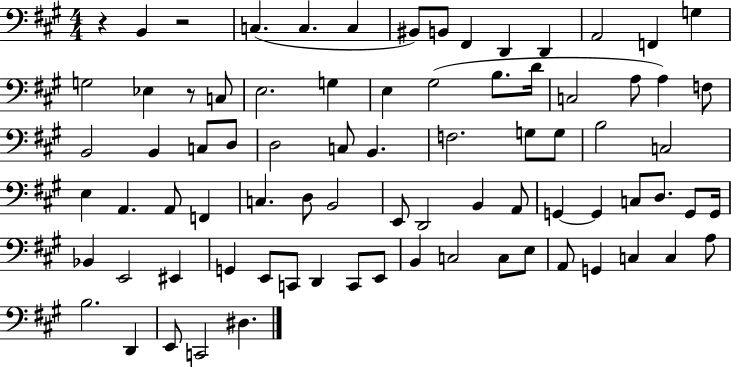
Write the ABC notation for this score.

X:1
T:
M:4/4
L:1/8
K:A clef=bass
z2 B,,2 z4 | (=C,3 =C,3 =C,2 | ^B,,) =B,, F,,2 D,,2 D,,2 | A,,4 =F,,2 =G,2 |
=G,4 _E,2 z =C, | E,6 =G,2 | E,2 (G,4 B,3/2 D/2 | =C,4 A, A,2) =F, |
B,,4 B,,2 =C, D, | D,4 =C, B,,3 | =F,6 =G, =G, | B,4 =C,4 |
E,2 A,,3 A,, =F,,2 | =C,3 D, B,,4 | E,, D,,4 B,,2 A,, | =G,,2- =G,,2 =C, D,3/2 =G,, =G,,/2 |
_B,,2 E,,4 ^E,,2 | =G,,2 E,, =C,, D,,2 =C,, E,, | B,,2 =C,4 =C, E, | A,, =G,,2 =C,2 =C,2 A, |
B,6 D,,2 | E,, =C,,4 ^D,3 |]